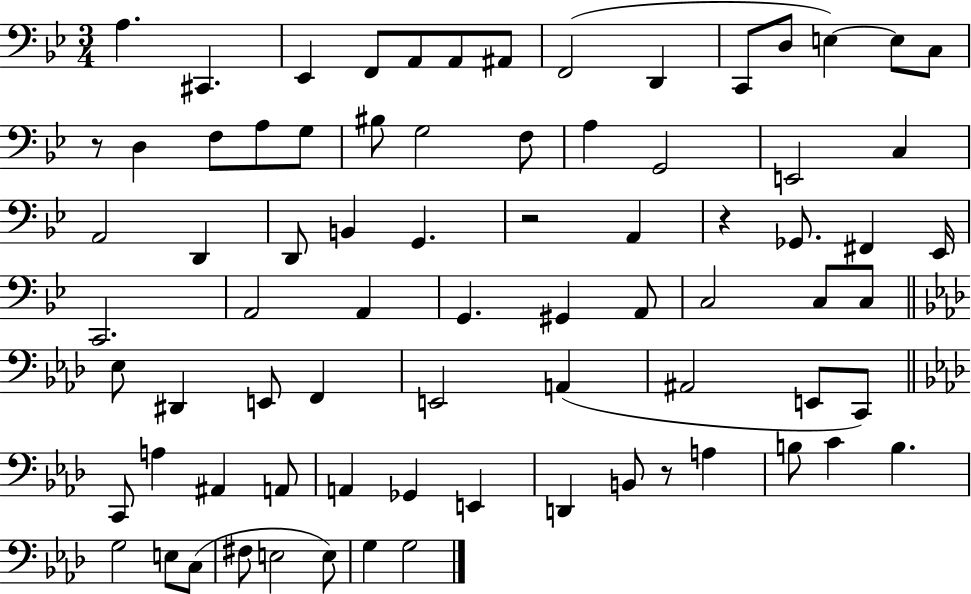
{
  \clef bass
  \numericTimeSignature
  \time 3/4
  \key bes \major
  a4. cis,4. | ees,4 f,8 a,8 a,8 ais,8 | f,2( d,4 | c,8 d8 e4~) e8 c8 | \break r8 d4 f8 a8 g8 | bis8 g2 f8 | a4 g,2 | e,2 c4 | \break a,2 d,4 | d,8 b,4 g,4. | r2 a,4 | r4 ges,8. fis,4 ees,16 | \break c,2. | a,2 a,4 | g,4. gis,4 a,8 | c2 c8 c8 | \break \bar "||" \break \key aes \major ees8 dis,4 e,8 f,4 | e,2 a,4( | ais,2 e,8 c,8) | \bar "||" \break \key aes \major c,8 a4 ais,4 a,8 | a,4 ges,4 e,4 | d,4 b,8 r8 a4 | b8 c'4 b4. | \break g2 e8 c8( | fis8 e2 e8) | g4 g2 | \bar "|."
}